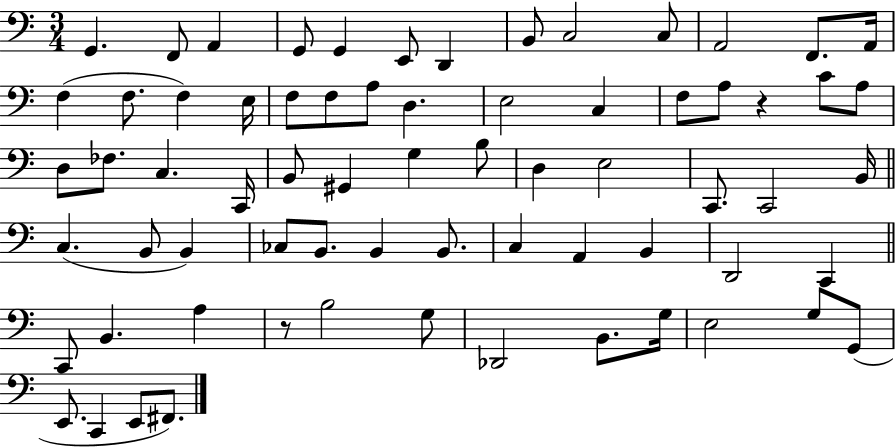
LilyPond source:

{
  \clef bass
  \numericTimeSignature
  \time 3/4
  \key c \major
  g,4. f,8 a,4 | g,8 g,4 e,8 d,4 | b,8 c2 c8 | a,2 f,8. a,16 | \break f4( f8. f4) e16 | f8 f8 a8 d4. | e2 c4 | f8 a8 r4 c'8 a8 | \break d8 fes8. c4. c,16 | b,8 gis,4 g4 b8 | d4 e2 | c,8. c,2 b,16 | \break \bar "||" \break \key c \major c4.( b,8 b,4) | ces8 b,8. b,4 b,8. | c4 a,4 b,4 | d,2 c,4 | \break \bar "||" \break \key c \major c,8 b,4. a4 | r8 b2 g8 | des,2 b,8. g16 | e2 g8 g,8( | \break e,8. c,4 e,8 fis,8.) | \bar "|."
}